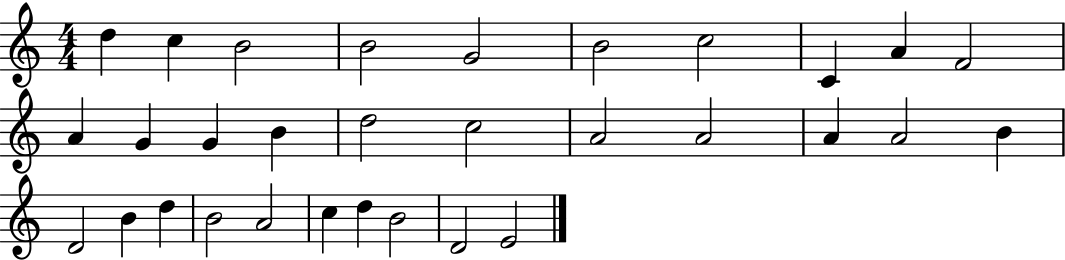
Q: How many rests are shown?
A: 0